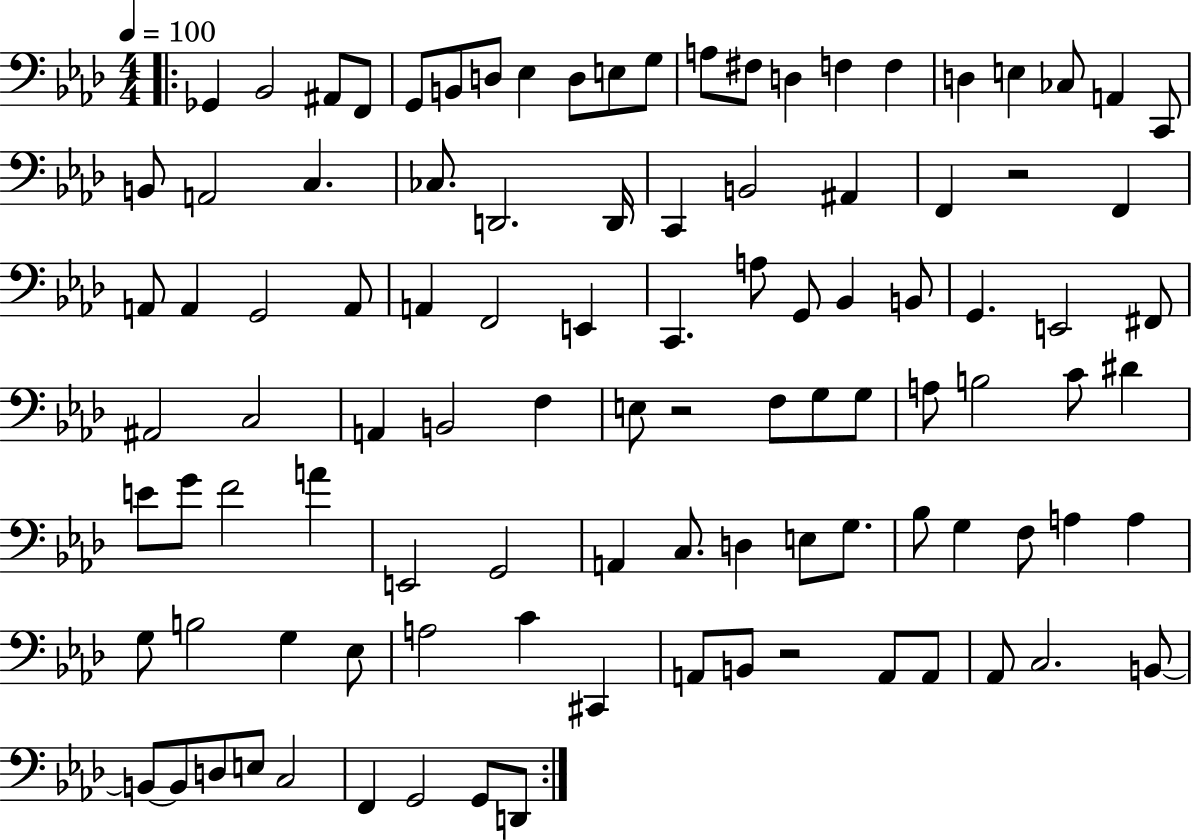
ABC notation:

X:1
T:
M:4/4
L:1/8
Q:1/4=100
K:Ab clef=bass
|: _G,,2 B,,4 ^A,, F,, | G,, =B,, =D, E,2 =D, =E, G, | =A, ^F, =D,2 =F,2 =F,2 | =D,2 =E,2 _C, =A,,2 =C,, |
=B,, =A,,4 C,3 | _C,3/2 =D,,6 =D,,/2 | C,,2 =B,,4 ^A,,2 | F,,2 z4 F,,2 |
=A,, =A,,2 G,,4 =A,, | =A,,2 F,,4 =E,,2 | C,,3 =A, G,, B,,2 =B,, | G,,3 =E,,4 ^F,, |
^A,,4 C,4 | =A,,2 =B,,4 F,2 | =E, z4 F, G, G, | =A, =B,4 C ^D2 |
=E G F4 =A2 | =E,,4 G,,4 | =A,,2 C,3/2 =D,2 =E, G,3/2 | B, G,2 F, =A,2 =A,2 |
G, =B,4 G,2 E, | =A,4 C2 ^C,,2 | =A,, =B,, z4 =A,, =A,, | A,, C,6 =B,,- |
=B,,- =B,, =D, =E, C,4 | F,,2 G,,4 G,, =D,, :|